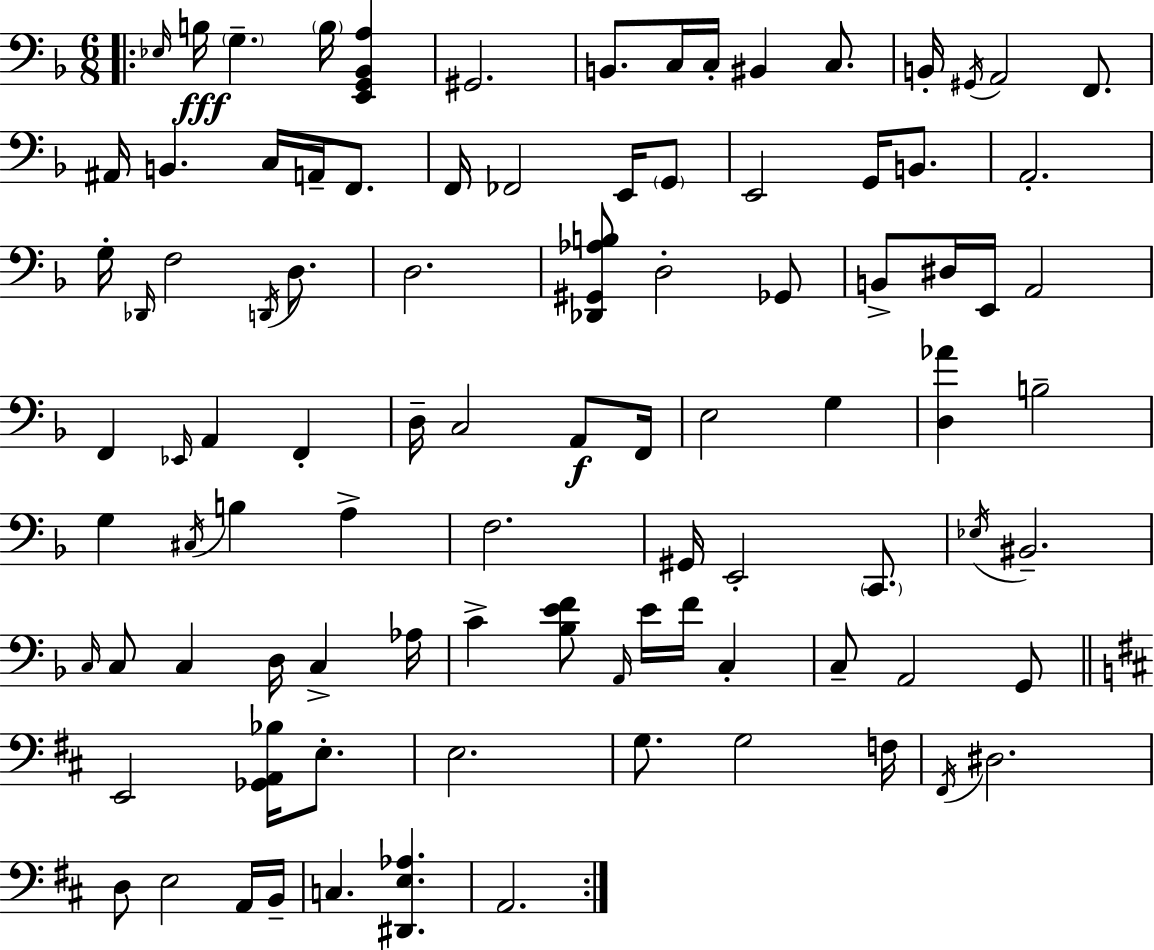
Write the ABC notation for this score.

X:1
T:
M:6/8
L:1/8
K:Dm clef=bass
|: {_E,/2} !fff!=B,/2 !tenuto!G,3 =B,/2 [=E,,G,,_B,,A,]2 | ^G,,6 | =B,,3/2 C,/2 .C,/2 ^B,,2 C,3/2 | .=B,,/2 {/^G,,/2} A,,4 F,,3/2 |
^A,,/2 =B,,3 C,/2 !tenuto!=A,,/2 F,,3/2 | F,,/2 _F,,4 E,,/2 G,, | E,,4 G,,/2 =B,,3/2 | .A,,6 |
.G,/2 {_D,,/2} F,4 {/=D,,/2} =D,3/2 | D,6 | [_D,,^G,,_A,=B,] .=D,4 _G,, | !accent!=B,, ^D,/2 E,,/2 A,,4 |
F,,2 {_E,,/2} A,,2 .F,,2 | !tenuto!D,/2 C,4 !f!A,, F,,/2 | E,4 G,2 | [D,_A]2 !tenuto!=B,4 |
G,2 {/^C,/2} =B,2 !accent!A,2 | F,6 | ^G,,/2 .E,,4 C,,3/2 | {/_E,/2} !tenuto!^B,,6 |
{C,/2} C, C,2 D,/2 !accent!C,2 _A,/2 | !accent!C2 [B,EF] {A,,/2} E/2 F/2 .C,2 | !tenuto!C, A,,4 G,, ||
K:D clef=bass
E,,4 [_G,,A,,_B,]/2 .E,3/2 | E,6 | G,3/2 G,4 =F,/2 | {/F,,/2} ^D,6 |
D, E,4 A,,/2 !tenuto!B,,/2 | =C,3 [^D,,E,_A,]3 | A,,6 :|